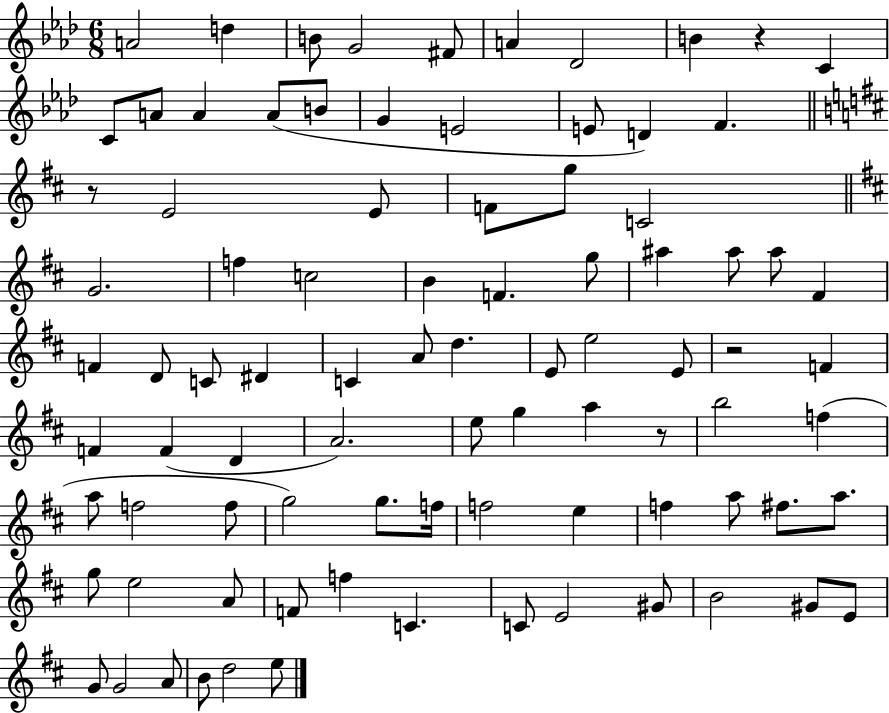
{
  \clef treble
  \numericTimeSignature
  \time 6/8
  \key aes \major
  a'2 d''4 | b'8 g'2 fis'8 | a'4 des'2 | b'4 r4 c'4 | \break c'8 a'8 a'4 a'8( b'8 | g'4 e'2 | e'8 d'4) f'4. | \bar "||" \break \key d \major r8 e'2 e'8 | f'8 g''8 c'2 | \bar "||" \break \key d \major g'2. | f''4 c''2 | b'4 f'4. g''8 | ais''4 ais''8 ais''8 fis'4 | \break f'4 d'8 c'8 dis'4 | c'4 a'8 d''4. | e'8 e''2 e'8 | r2 f'4 | \break f'4 f'4( d'4 | a'2.) | e''8 g''4 a''4 r8 | b''2 f''4( | \break a''8 f''2 f''8 | g''2) g''8. f''16 | f''2 e''4 | f''4 a''8 fis''8. a''8. | \break g''8 e''2 a'8 | f'8 f''4 c'4. | c'8 e'2 gis'8 | b'2 gis'8 e'8 | \break g'8 g'2 a'8 | b'8 d''2 e''8 | \bar "|."
}